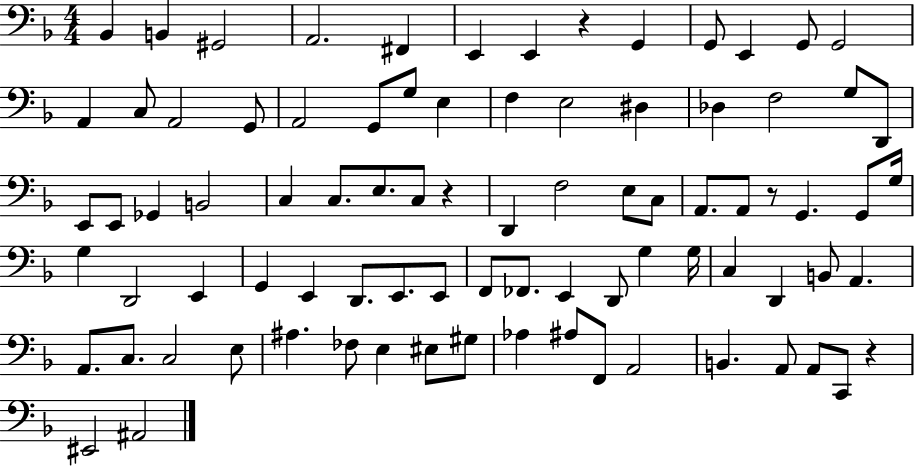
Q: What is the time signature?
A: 4/4